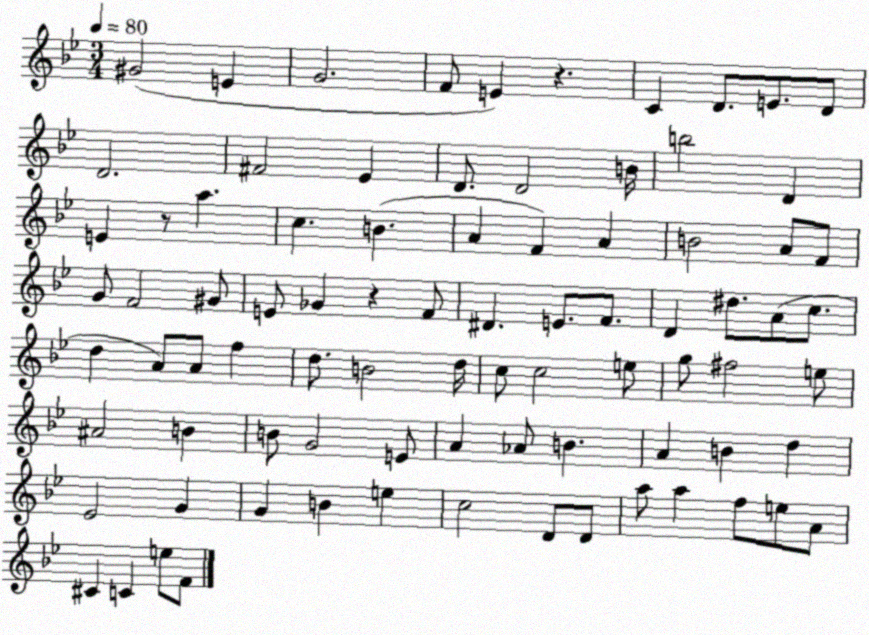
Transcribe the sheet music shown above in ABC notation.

X:1
T:
M:3/4
L:1/8
Q:1/4=80
K:Bb
(^G4 =E2 | G6 | F =E2) z3 | C2 D3/2 =E3/2 D |
D6 | ^F4 E2 | D3/2 D4 =B/2 | =b4 D2 |
=E2 z a3 | c3 (=B3 | A2 F2) A2 | =B4 A F |
G F4 ^G | =E _G2 z2 F | ^D3 =E3/2 F3/2 | D2 ^d3/2 (A c3/2 |
d2 A) A f2 | d3/2 =B4 d/2 | c c4 =e | g ^f4 =e |
^A4 =B2 | =B G4 =E | A2 _A =B3 | A2 =B2 d2 |
E4 G2 | G2 =B2 =e2 | c4 D D | a a2 f =e A |
^C2 =C2 =e F |]